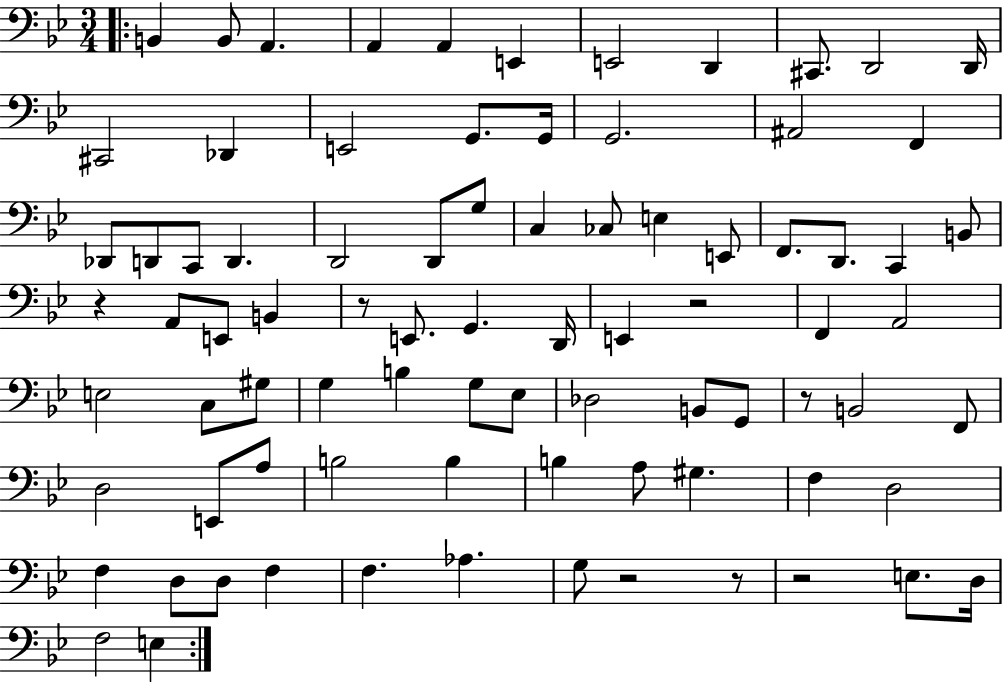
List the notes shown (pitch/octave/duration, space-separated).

B2/q B2/e A2/q. A2/q A2/q E2/q E2/h D2/q C#2/e. D2/h D2/s C#2/h Db2/q E2/h G2/e. G2/s G2/h. A#2/h F2/q Db2/e D2/e C2/e D2/q. D2/h D2/e G3/e C3/q Cb3/e E3/q E2/e F2/e. D2/e. C2/q B2/e R/q A2/e E2/e B2/q R/e E2/e. G2/q. D2/s E2/q R/h F2/q A2/h E3/h C3/e G#3/e G3/q B3/q G3/e Eb3/e Db3/h B2/e G2/e R/e B2/h F2/e D3/h E2/e A3/e B3/h B3/q B3/q A3/e G#3/q. F3/q D3/h F3/q D3/e D3/e F3/q F3/q. Ab3/q. G3/e R/h R/e R/h E3/e. D3/s F3/h E3/q